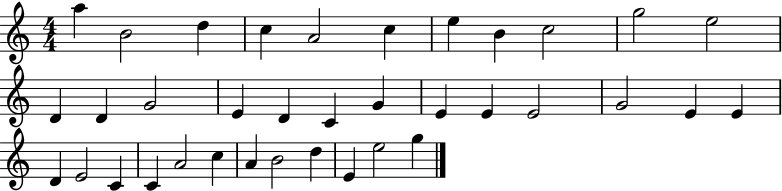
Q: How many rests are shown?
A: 0